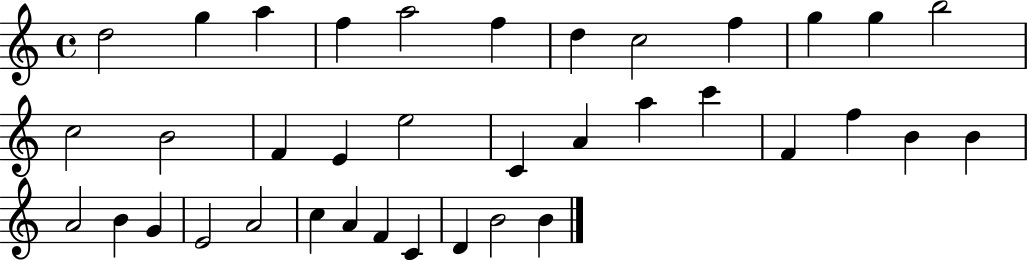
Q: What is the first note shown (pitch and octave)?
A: D5